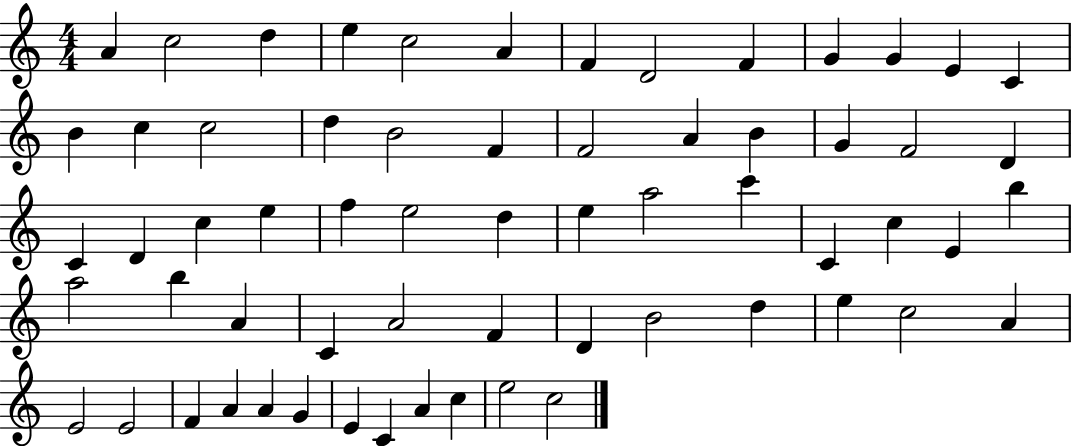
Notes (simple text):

A4/q C5/h D5/q E5/q C5/h A4/q F4/q D4/h F4/q G4/q G4/q E4/q C4/q B4/q C5/q C5/h D5/q B4/h F4/q F4/h A4/q B4/q G4/q F4/h D4/q C4/q D4/q C5/q E5/q F5/q E5/h D5/q E5/q A5/h C6/q C4/q C5/q E4/q B5/q A5/h B5/q A4/q C4/q A4/h F4/q D4/q B4/h D5/q E5/q C5/h A4/q E4/h E4/h F4/q A4/q A4/q G4/q E4/q C4/q A4/q C5/q E5/h C5/h